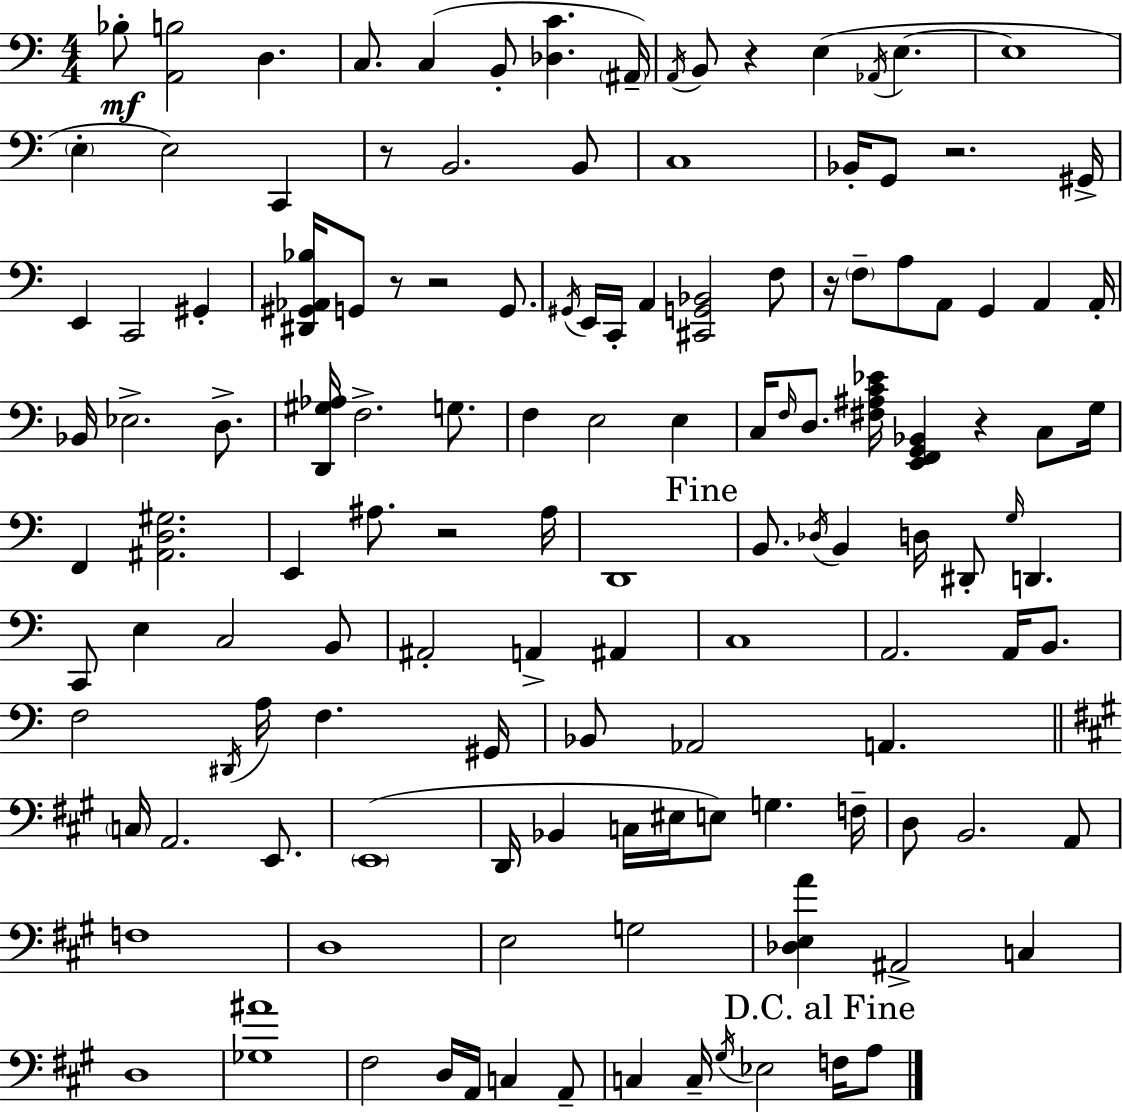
Bb3/e [A2,B3]/h D3/q. C3/e. C3/q B2/e [Db3,C4]/q. A#2/s {A2/s} B2/e R/q E3/q {Ab2/s} E3/q. E3/w E3/q E3/h C2/q R/e B2/h. B2/e C3/w Bb2/s G2/e R/h. G#2/s E2/q C2/h G#2/q [D#2,G#2,Ab2,Bb3]/s G2/e R/e R/h G2/e. {G#2/s} E2/s C2/s A2/q [C#2,G2,Bb2]/h F3/e R/s F3/e A3/e A2/e G2/q A2/q A2/s Bb2/s Eb3/h. D3/e. [D2,G#3,Ab3]/s F3/h. G3/e. F3/q E3/h E3/q C3/s {F3/s} D3/e. [F#3,A#3,C4,Eb4]/s [E2,F2,G2,Bb2]/q R/q C3/e G3/s F2/q [A#2,D3,G#3]/h. E2/q A#3/e. R/h A#3/s D2/w B2/e. {Db3/s} B2/q D3/s D#2/e {G3/s} D2/q. C2/e E3/q C3/h B2/e A#2/h A2/q A#2/q C3/w A2/h. A2/s B2/e. F3/h {D#2/s} A3/s F3/q. G#2/s Bb2/e Ab2/h A2/q. C3/s A2/h. E2/e. E2/w D2/s Bb2/q C3/s E#3/s E3/e G3/q. F3/s D3/e B2/h. A2/e F3/w D3/w E3/h G3/h [Db3,E3,A4]/q A#2/h C3/q D3/w [Gb3,A#4]/w F#3/h D3/s A2/s C3/q A2/e C3/q C3/s {G#3/s} Eb3/h F3/s A3/e